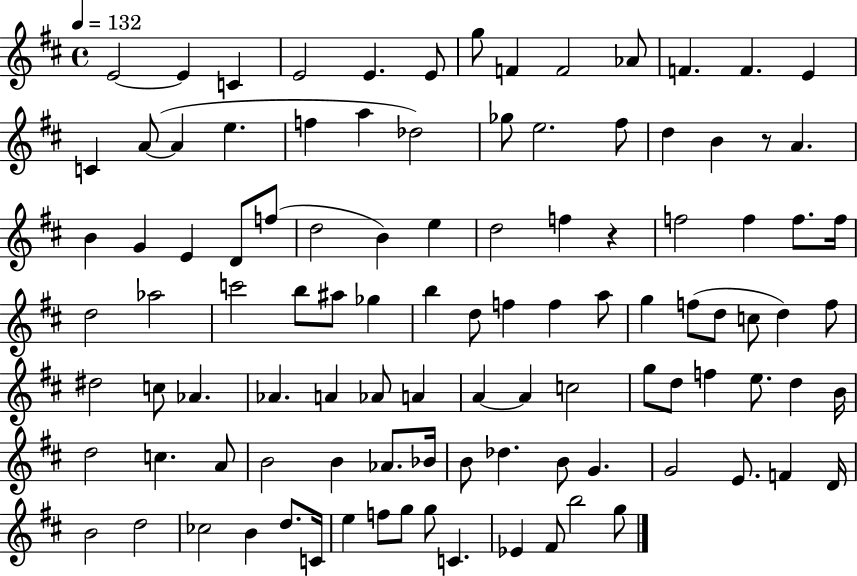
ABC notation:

X:1
T:
M:C
L:1/8
Q:1/4=132
K:D
E4- E2 =C2 | E4 E3 E | g =F2 =F4 _A | =F3 =F3 E2 |
=C2 (A- A2 e3 | =f2 a2 _d4) | _g e6 f | d2 B2 z A3 |
B2 G2 E2 D (=f | d4 B2) e2 | d4 =f2 z2 | =f4 =f2 =f3/2 =f/2 |
d4 _a4 | =c'4 b ^a _g2 | b2 d =f2 =f2 a | g2 (=f d =c d2) =f |
^d4 =c _A3 | _A3 =A2 _A =A2 | A2- A2 =c4 | g d =f2 e3/2 d2 B/2 |
d4 =c3 A | B4 B2 _A3/2 _B/2 | B _d3 B G3 | G4 E3/2 =F2 D/2 |
B4 d4 | _c4 B2 d3/2 =C/2 | e2 =f g g =C3 | _E2 F b4 g |]